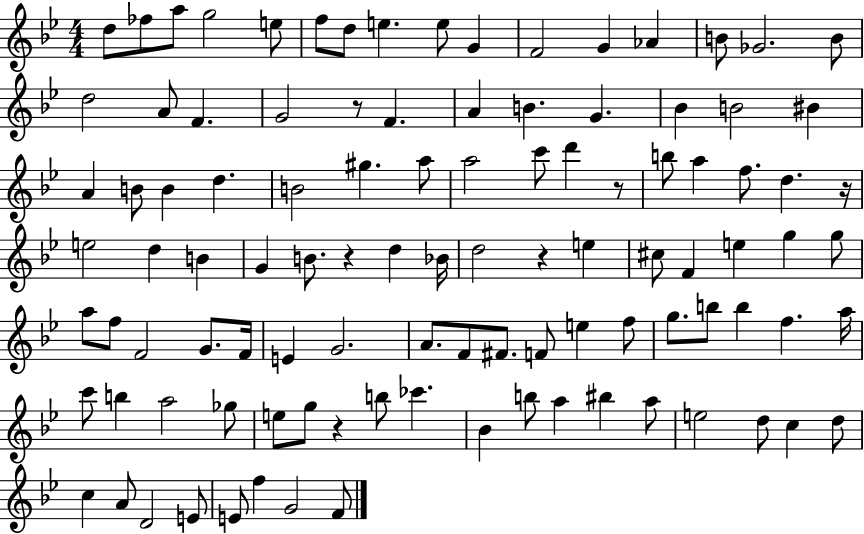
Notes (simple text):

D5/e Fb5/e A5/e G5/h E5/e F5/e D5/e E5/q. E5/e G4/q F4/h G4/q Ab4/q B4/e Gb4/h. B4/e D5/h A4/e F4/q. G4/h R/e F4/q. A4/q B4/q. G4/q. Bb4/q B4/h B#4/q A4/q B4/e B4/q D5/q. B4/h G#5/q. A5/e A5/h C6/e D6/q R/e B5/e A5/q F5/e. D5/q. R/s E5/h D5/q B4/q G4/q B4/e. R/q D5/q Bb4/s D5/h R/q E5/q C#5/e F4/q E5/q G5/q G5/e A5/e F5/e F4/h G4/e. F4/s E4/q G4/h. A4/e. F4/e F#4/e. F4/e E5/q F5/e G5/e. B5/e B5/q F5/q. A5/s C6/e B5/q A5/h Gb5/e E5/e G5/e R/q B5/e Cb6/q. Bb4/q B5/e A5/q B#5/q A5/e E5/h D5/e C5/q D5/e C5/q A4/e D4/h E4/e E4/e F5/q G4/h F4/e